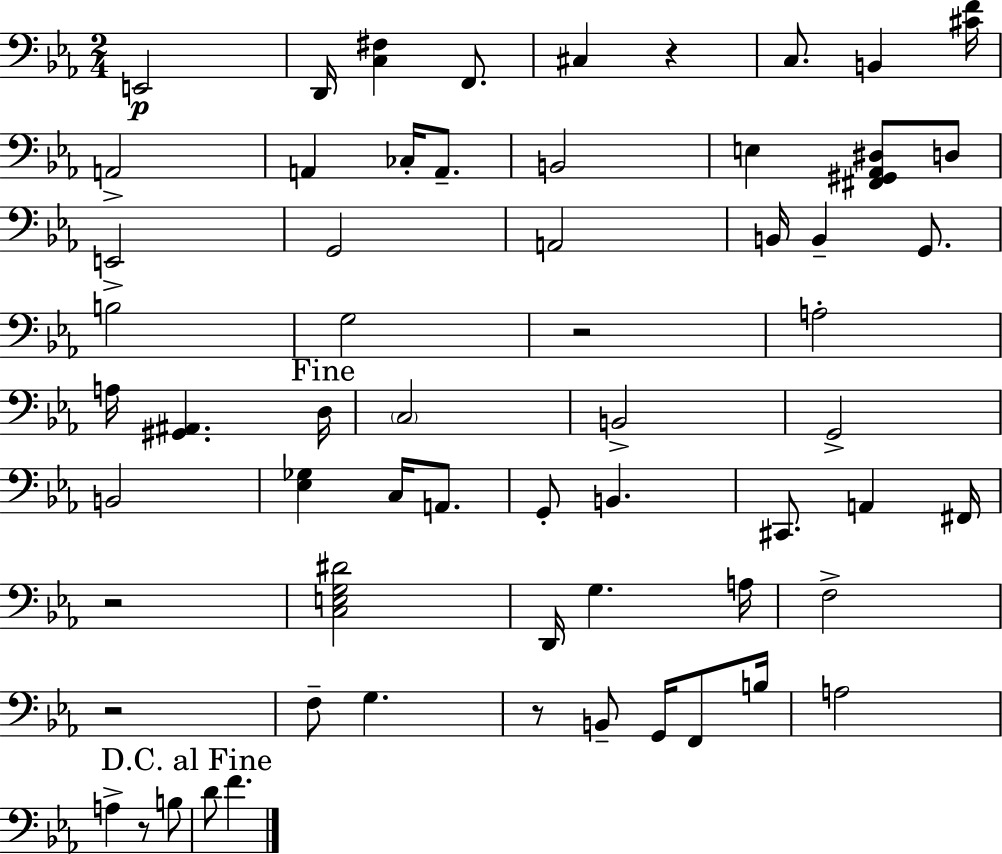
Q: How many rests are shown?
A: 6